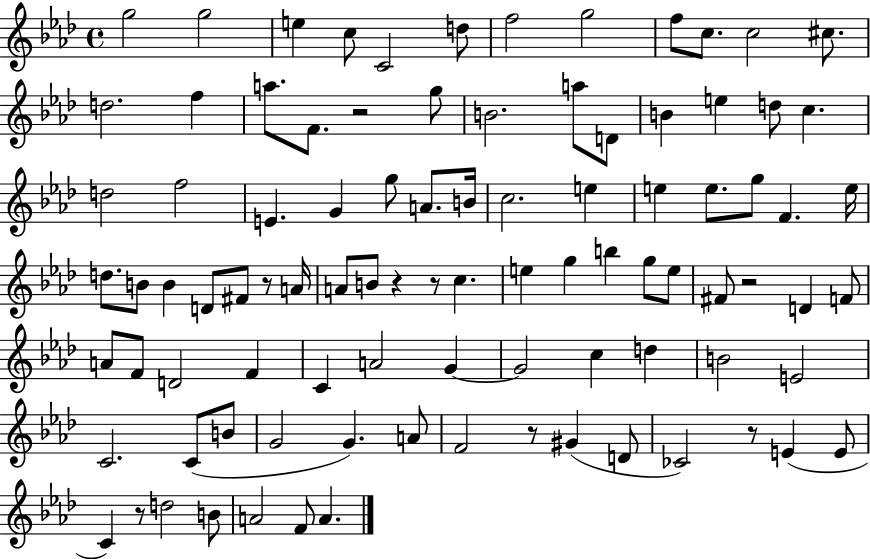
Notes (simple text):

G5/h G5/h E5/q C5/e C4/h D5/e F5/h G5/h F5/e C5/e. C5/h C#5/e. D5/h. F5/q A5/e. F4/e. R/h G5/e B4/h. A5/e D4/e B4/q E5/q D5/e C5/q. D5/h F5/h E4/q. G4/q G5/e A4/e. B4/s C5/h. E5/q E5/q E5/e. G5/e F4/q. E5/s D5/e. B4/e B4/q D4/e F#4/e R/e A4/s A4/e B4/e R/q R/e C5/q. E5/q G5/q B5/q G5/e E5/e F#4/e R/h D4/q F4/e A4/e F4/e D4/h F4/q C4/q A4/h G4/q G4/h C5/q D5/q B4/h E4/h C4/h. C4/e B4/e G4/h G4/q. A4/e F4/h R/e G#4/q D4/e Cb4/h R/e E4/q E4/e C4/q R/e D5/h B4/e A4/h F4/e A4/q.